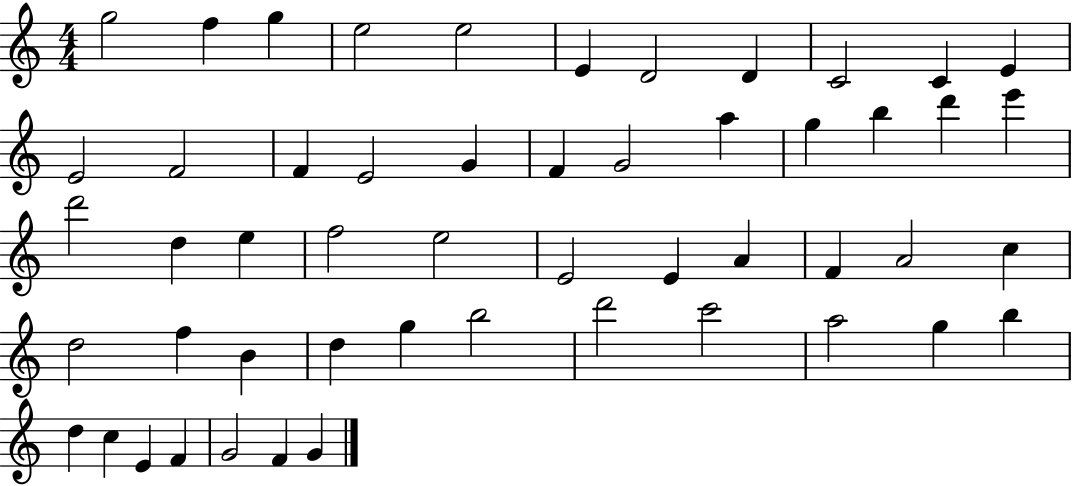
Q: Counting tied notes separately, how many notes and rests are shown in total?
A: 52